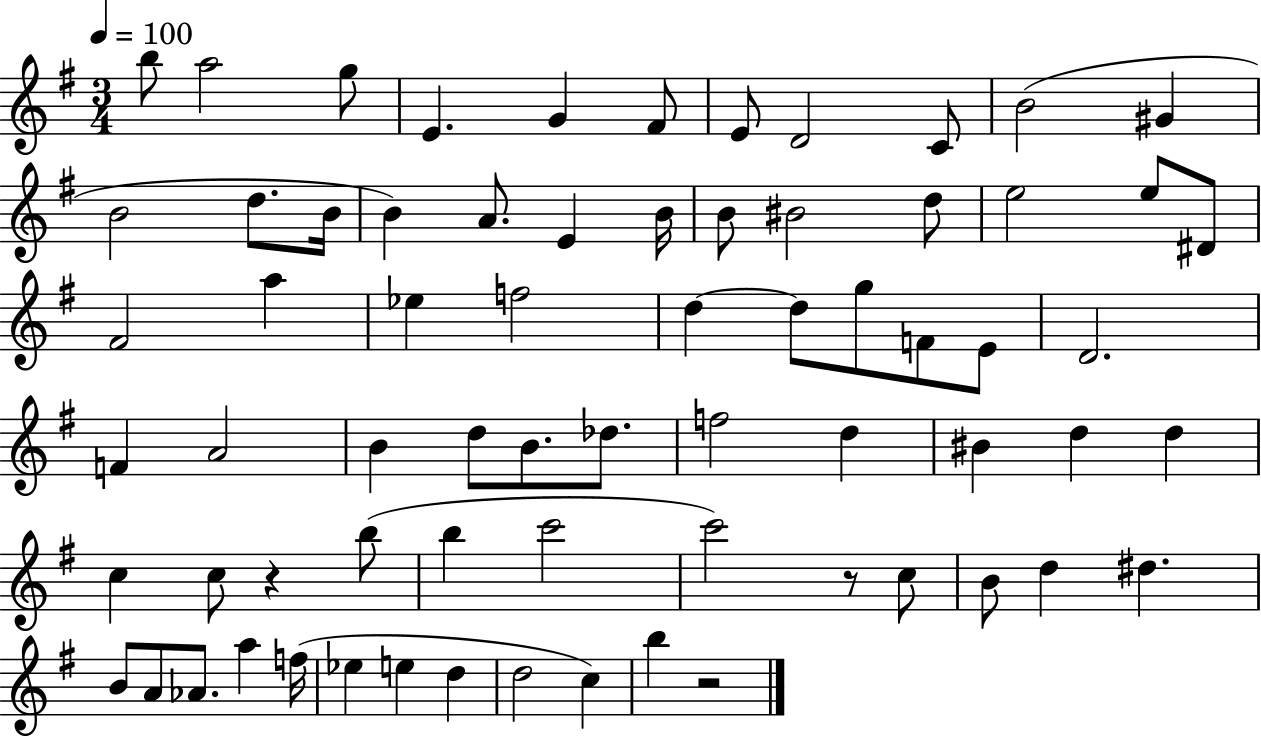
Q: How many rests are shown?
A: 3